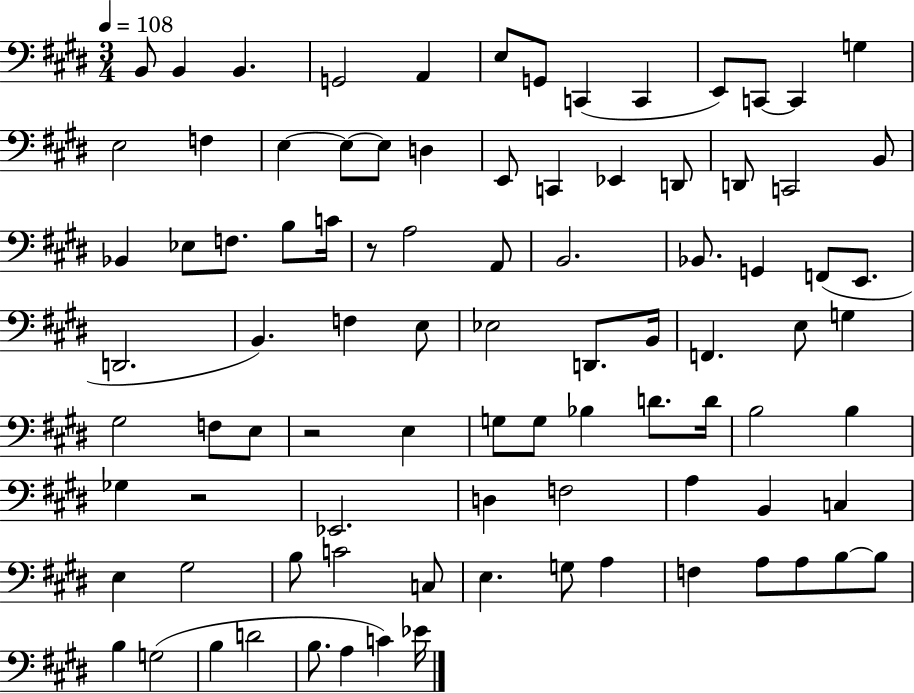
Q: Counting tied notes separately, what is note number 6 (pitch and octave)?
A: E3